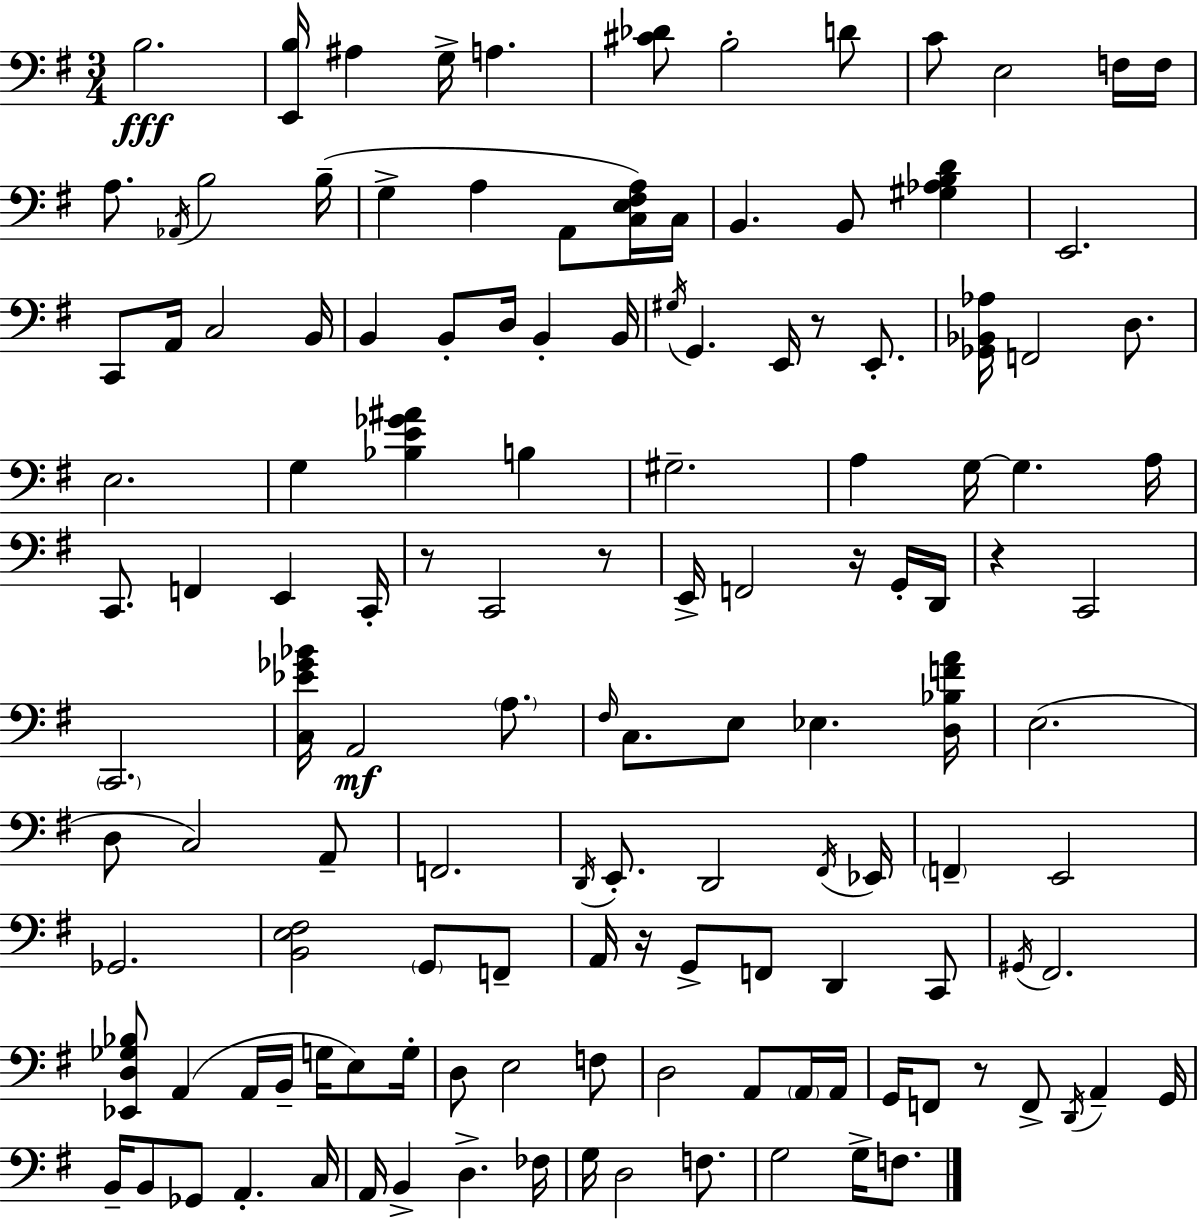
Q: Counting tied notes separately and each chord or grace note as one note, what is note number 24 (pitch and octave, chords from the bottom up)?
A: [G#3,Ab3,B3,D4]